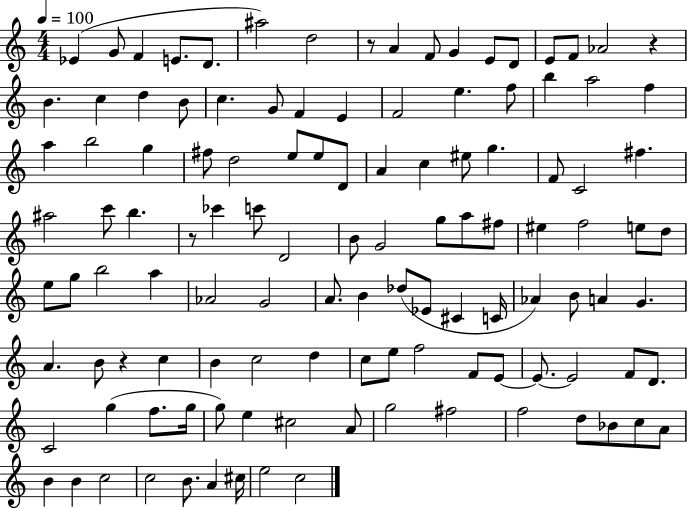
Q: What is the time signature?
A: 4/4